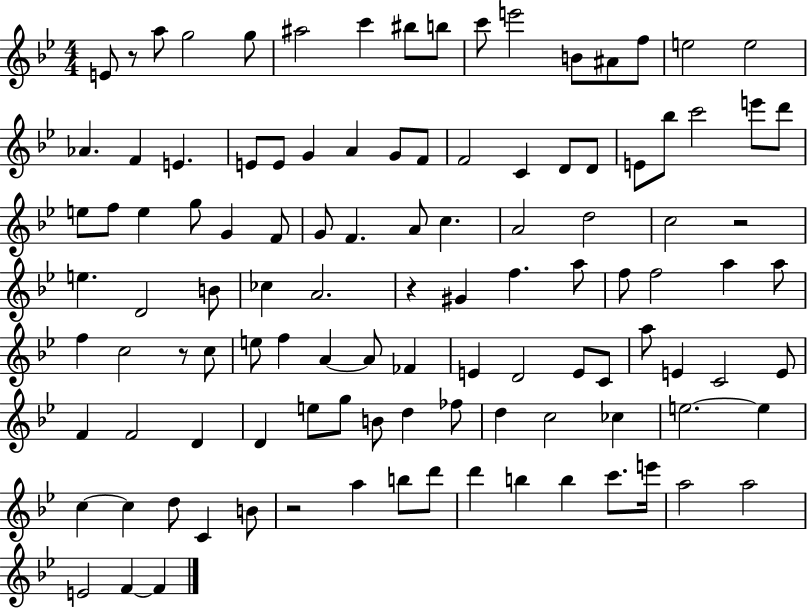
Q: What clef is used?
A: treble